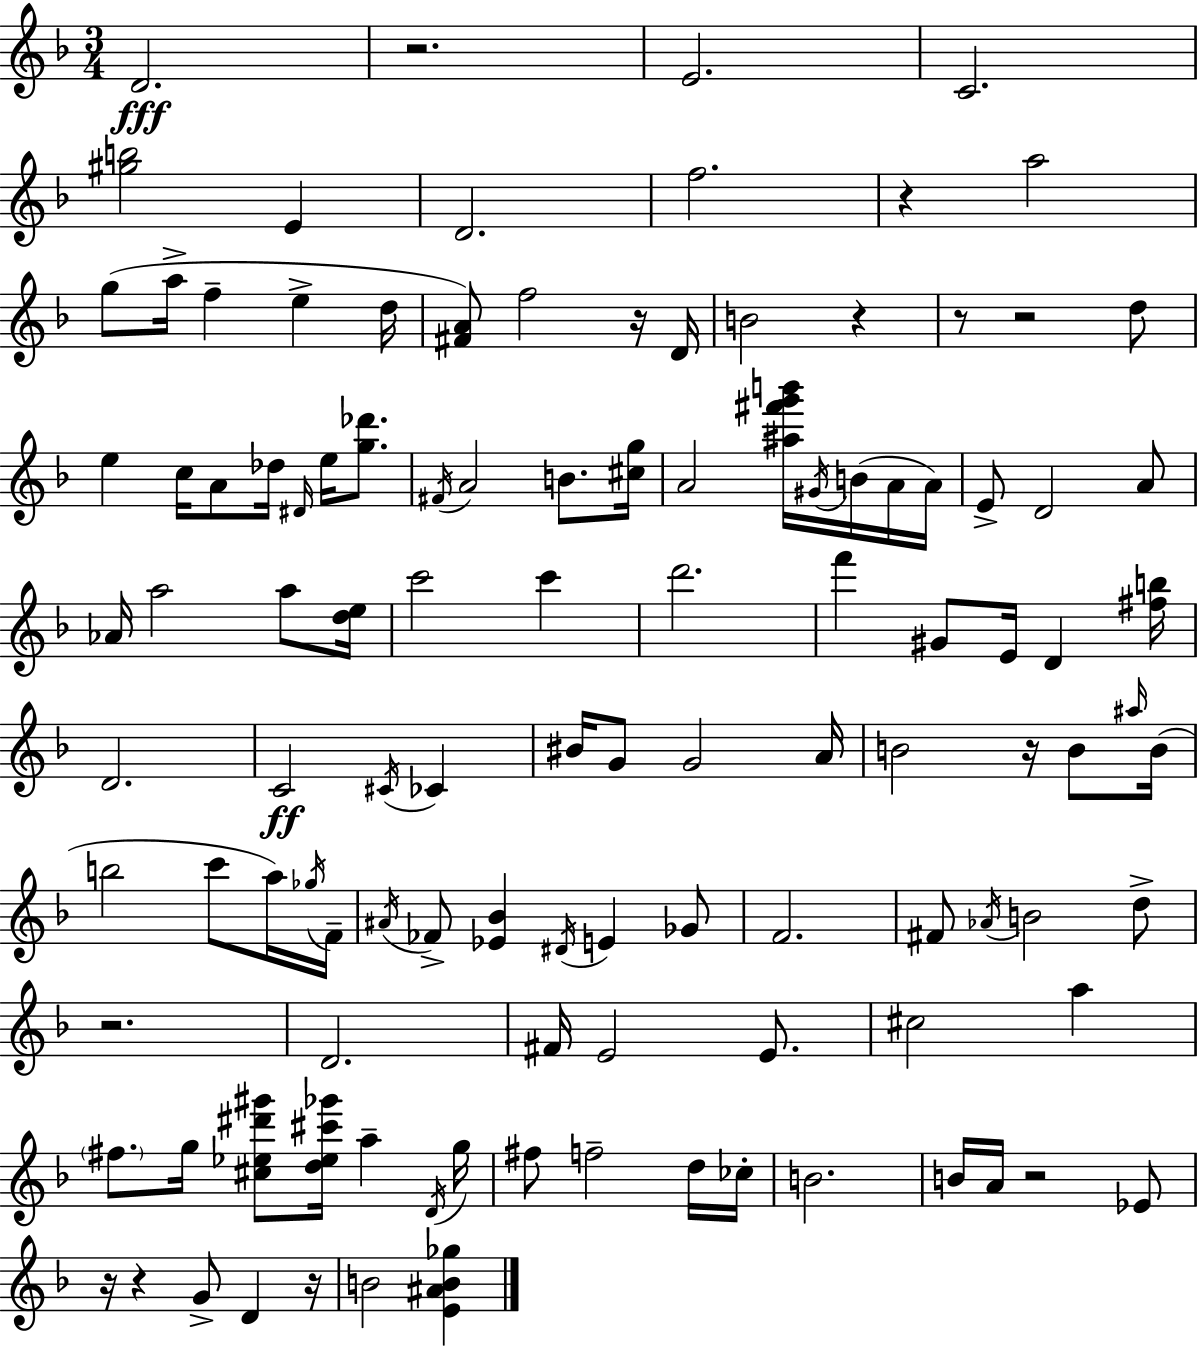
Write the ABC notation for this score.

X:1
T:
M:3/4
L:1/8
K:Dm
!fff!D6 | z6 | E6 | C6 |
[^g=b]4 E2 | D6 | f6 | z2 a4 |
(g !accent!a/2 !tenuto!f2 !accent!e2 d/2 | [^FA]) =f4 z/2 D/2 | =B4 z2 | z z4 d |
e2 c/2 A _d/2 {^D/2} e/2 [g_d']3/2 | {/^F/2} A4 =B3/2 [^cg]/2 | A4 [^a^f'g'=b']/2 {/^G/2} (=B/2 =A/2 =A/2) | !accent!E D4 A |
_A/2 =a4 =a [de]/2 | c'4 c'2 | d'6 | f'2 ^G E/2 D2 [^f=b]/2 |
D6 | !ff!C4 {/^C/2} _C2 | ^B/2 G G4 A/2 | =B4 z/2 =B {^a/2} (=B/2 |
=b4 c' a/2) {/_g/2} !tenuto!F/2 | {/^A/2} !accent!_F [_EB]2 {/^D/2} =E2 _G | F6 | ^F {/_A/2} =B4 !accent!d |
z6 | D6 | ^F/2 E4 E3/2 | ^c4 a2 |
^f3/2 g/2 [^c_e^d'^g'] [=d_e^c'_g']/2 !tenuto!a2 {/=D/2} =g/2 | ^f !tenuto!=f4 d/2 ._c/2 | =B6 | =B/2 A/2 z4 _E |
z/2 z2 !accent!G D2 z/2 | =B4 [E^A=B_g]2 |]